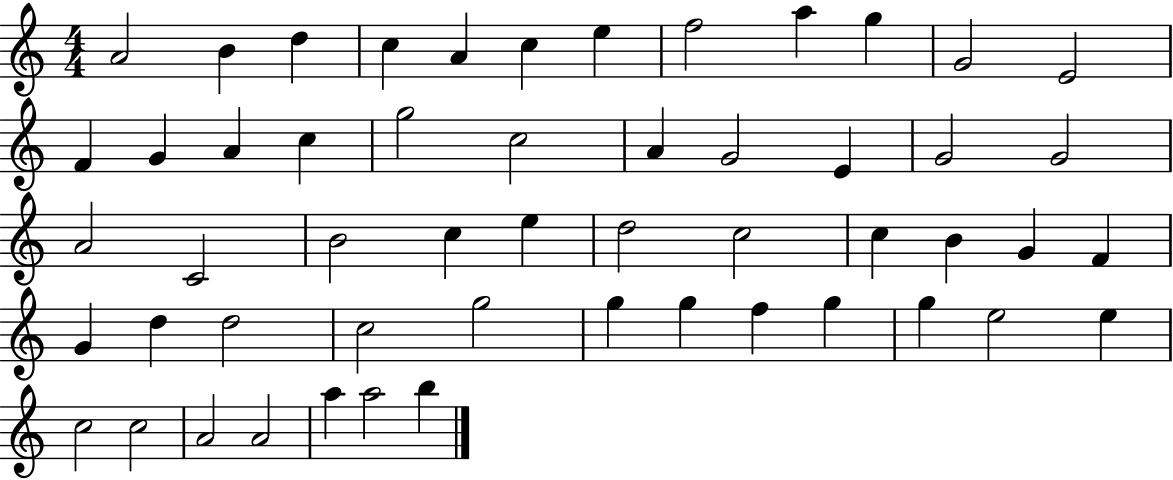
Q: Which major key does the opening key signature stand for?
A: C major